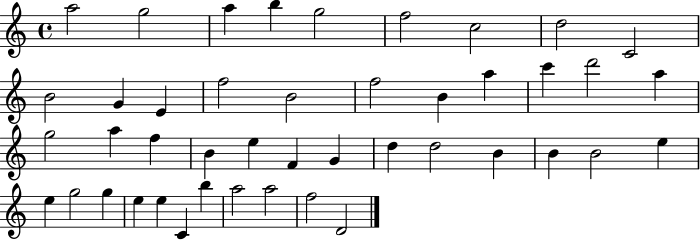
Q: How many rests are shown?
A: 0